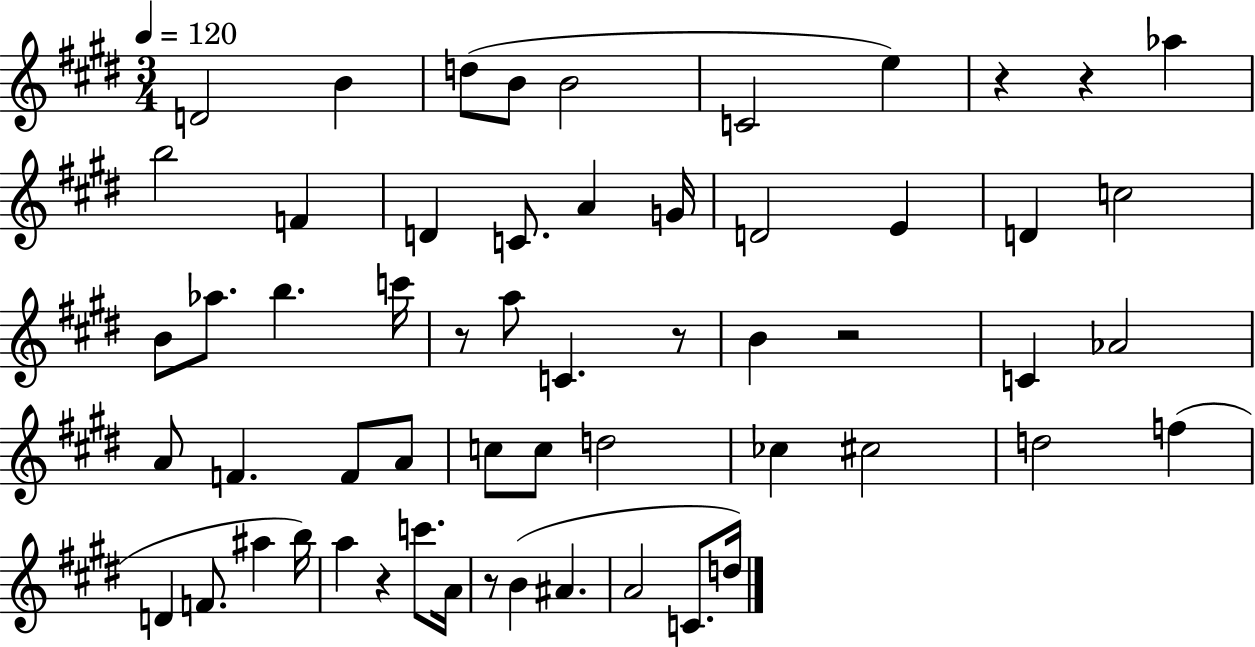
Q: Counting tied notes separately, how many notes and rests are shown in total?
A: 57